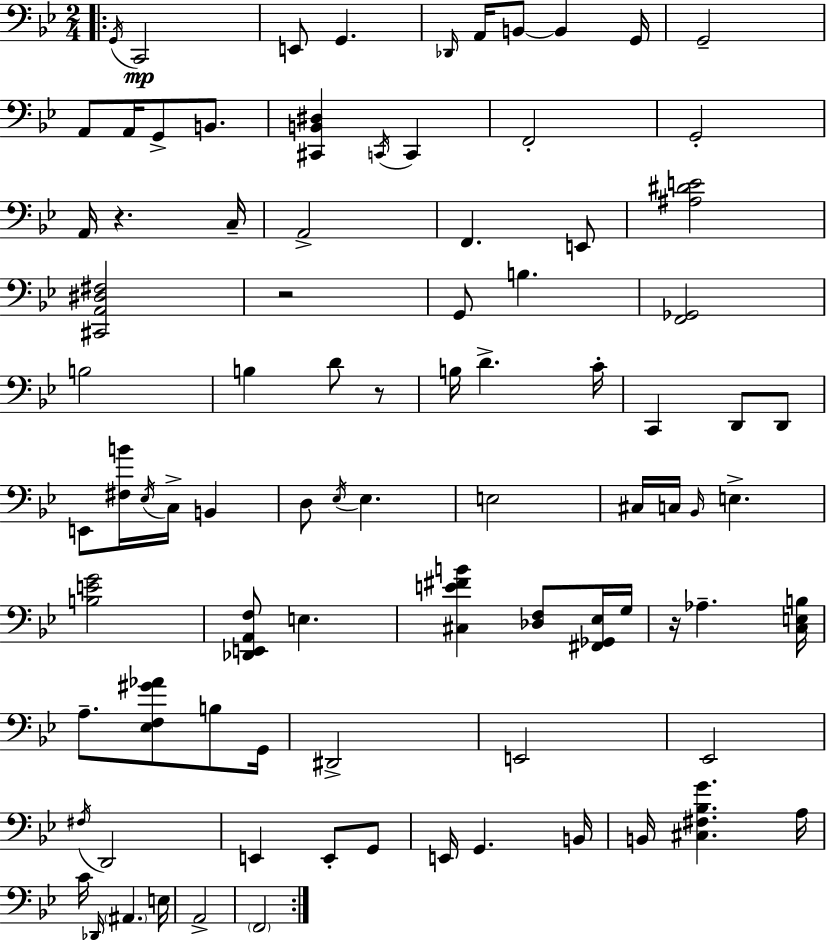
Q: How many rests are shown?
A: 4